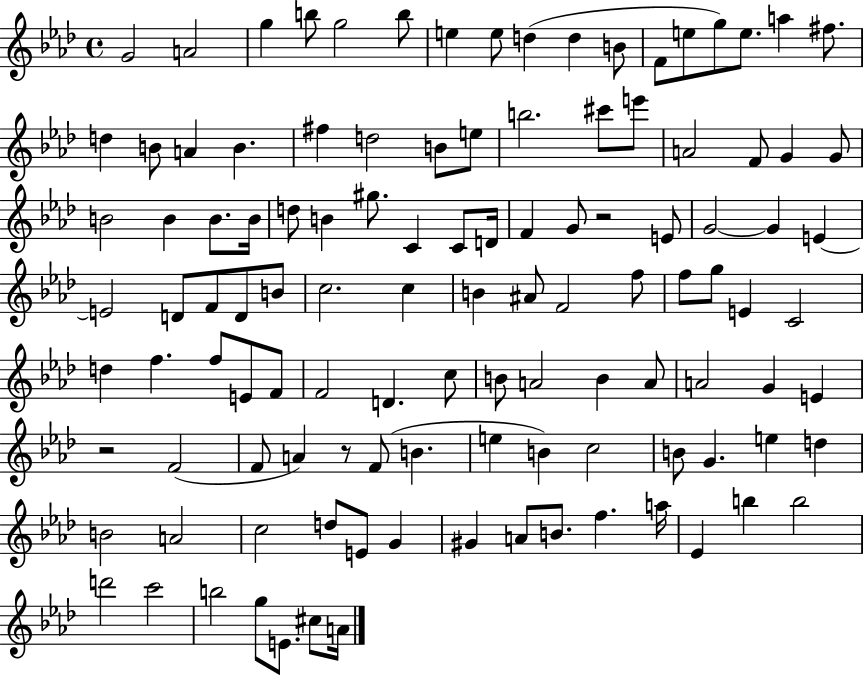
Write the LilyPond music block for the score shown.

{
  \clef treble
  \time 4/4
  \defaultTimeSignature
  \key aes \major
  g'2 a'2 | g''4 b''8 g''2 b''8 | e''4 e''8 d''4( d''4 b'8 | f'8 e''8 g''8) e''8. a''4 fis''8. | \break d''4 b'8 a'4 b'4. | fis''4 d''2 b'8 e''8 | b''2. cis'''8 e'''8 | a'2 f'8 g'4 g'8 | \break b'2 b'4 b'8. b'16 | d''8 b'4 gis''8. c'4 c'8 d'16 | f'4 g'8 r2 e'8 | g'2~ g'4 e'4~ | \break e'2 d'8 f'8 d'8 b'8 | c''2. c''4 | b'4 ais'8 f'2 f''8 | f''8 g''8 e'4 c'2 | \break d''4 f''4. f''8 e'8 f'8 | f'2 d'4. c''8 | b'8 a'2 b'4 a'8 | a'2 g'4 e'4 | \break r2 f'2( | f'8 a'4) r8 f'8( b'4. | e''4 b'4) c''2 | b'8 g'4. e''4 d''4 | \break b'2 a'2 | c''2 d''8 e'8 g'4 | gis'4 a'8 b'8. f''4. a''16 | ees'4 b''4 b''2 | \break d'''2 c'''2 | b''2 g''8 e'8. cis''8 a'16 | \bar "|."
}